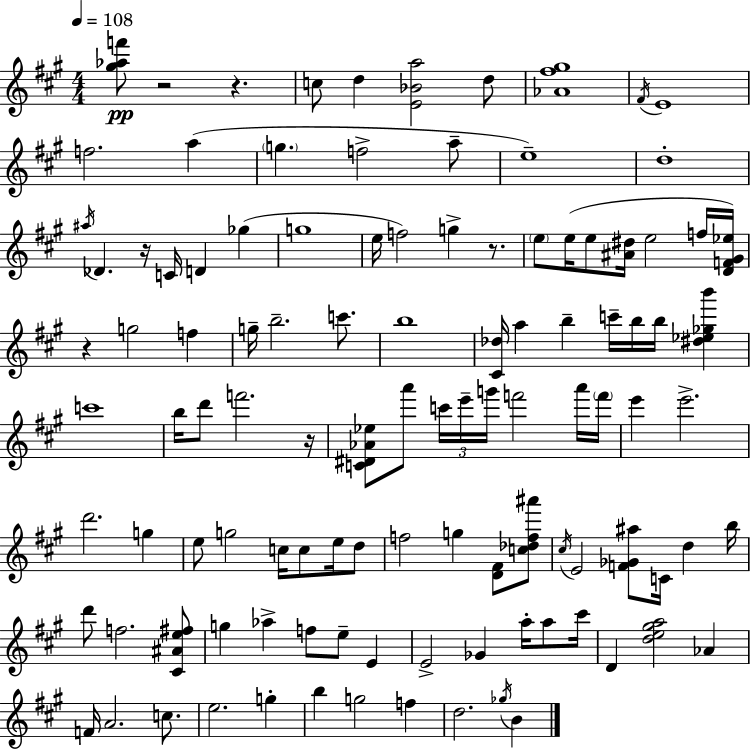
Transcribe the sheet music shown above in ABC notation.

X:1
T:
M:4/4
L:1/8
Q:1/4=108
K:A
!pp![g_a=f'] z4 z3 | =c d2 [E_Ba]4 d | [_Afg]8 | {/F/2} E8 |
=f6 (a2 | =g3 !accent!=f4 !tenuto!a | !tenuto!e8) | .d8 |
{/^a/2} _D3 z/2 =C/2 =D2 (_g2 | =g8 | e/2 =f4) !accent!=g2 z3/2 | e (e/2 e [^A^d]/2 e4 =f/2 [=D=FG_e]/2) |
z2 =g4 =f2 | !tenuto!=g/2 !tenuto!b6 =c'3/2 | b8 | [C_d]/2 a2 !tenuto!b2 !tenuto!=c'/2 b/2 b/2 [^d_e_gb']2 |
=c'8 | b/2 d' =f'6 z/2 | [=C^D_A_e] =a' (3=c'/2 !tenuto!=e'/2 =g'/2 =f'4 =a'/2 =f'/2 | e'2 !accent!e'6 |
d'6 =g2 | e =g4 =c/2 =c e/2 d | =f4 =g2 [D^F] [=c_d=f^a'] | {/c/2} E4 [=F_G^a] =C/2 d2 b/2 |
d' =f6 [C^Ae^f] | =g2 !accent!_a2 =f !tenuto!e E2 | !accent!E4 _G2 .a/2 a c'/2 | D2 [dega]4 _A2 |
=F/2 A6 =c3/2 | e6 .=g2 | b2 =g4 =f2 | d6 {/_g/2} B2 |]